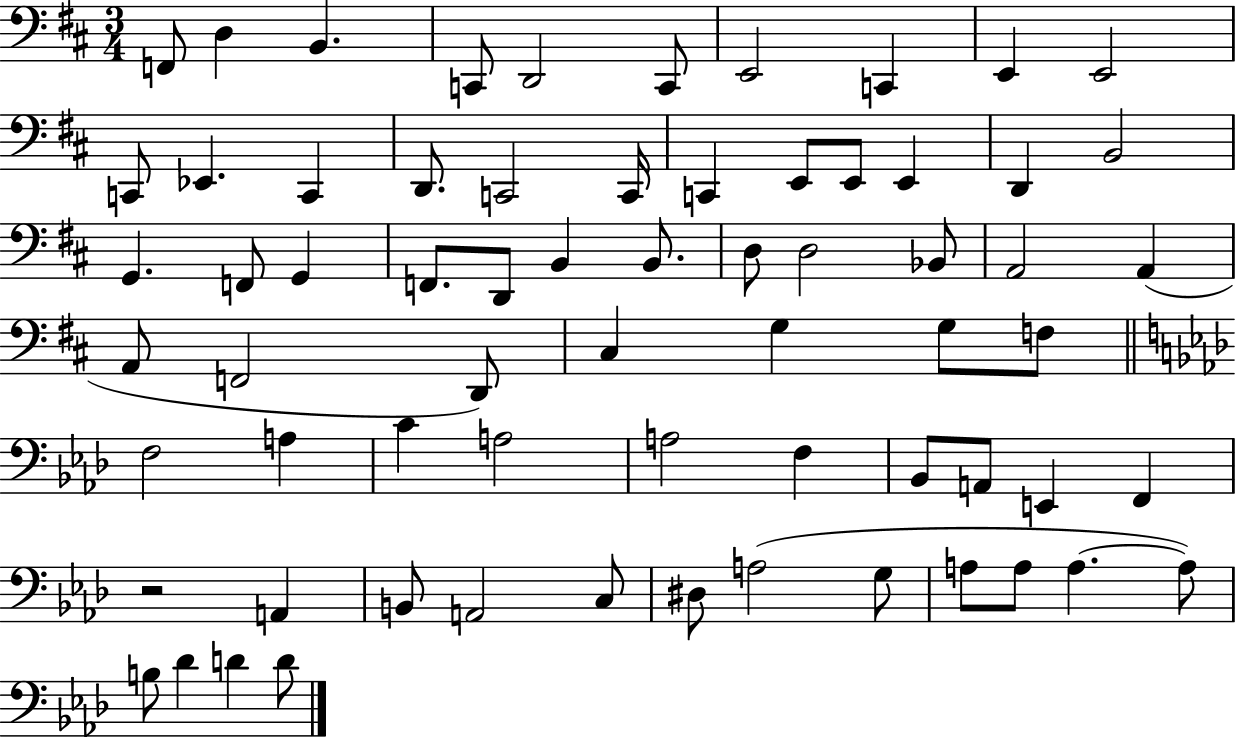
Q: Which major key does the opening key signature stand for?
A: D major